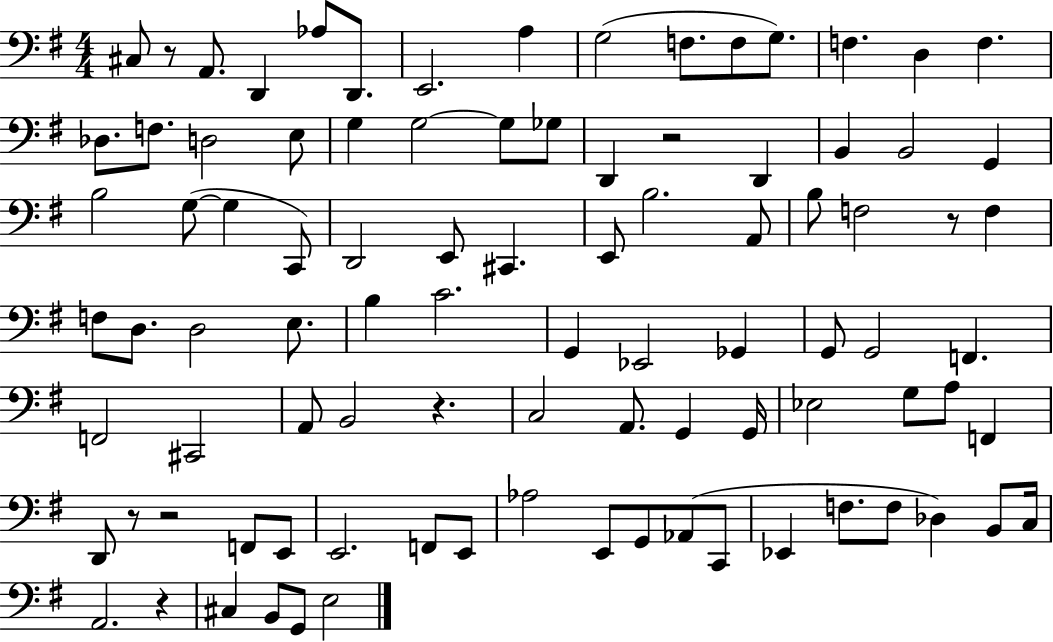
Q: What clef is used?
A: bass